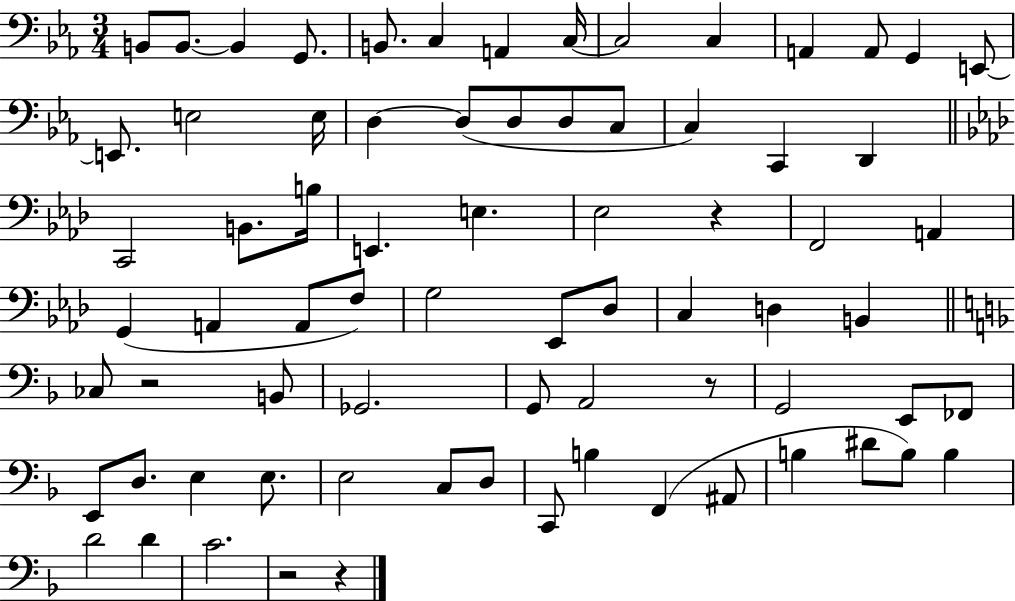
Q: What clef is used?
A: bass